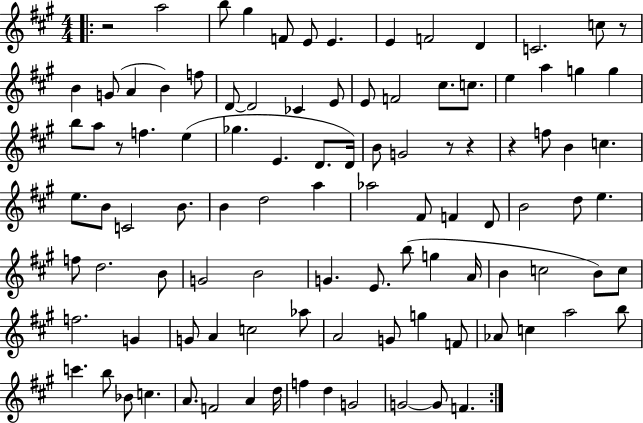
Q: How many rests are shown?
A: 6